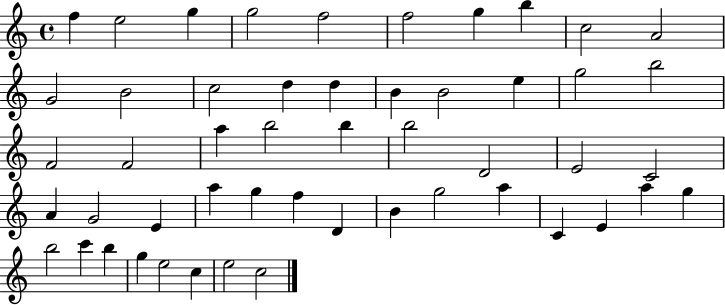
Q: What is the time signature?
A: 4/4